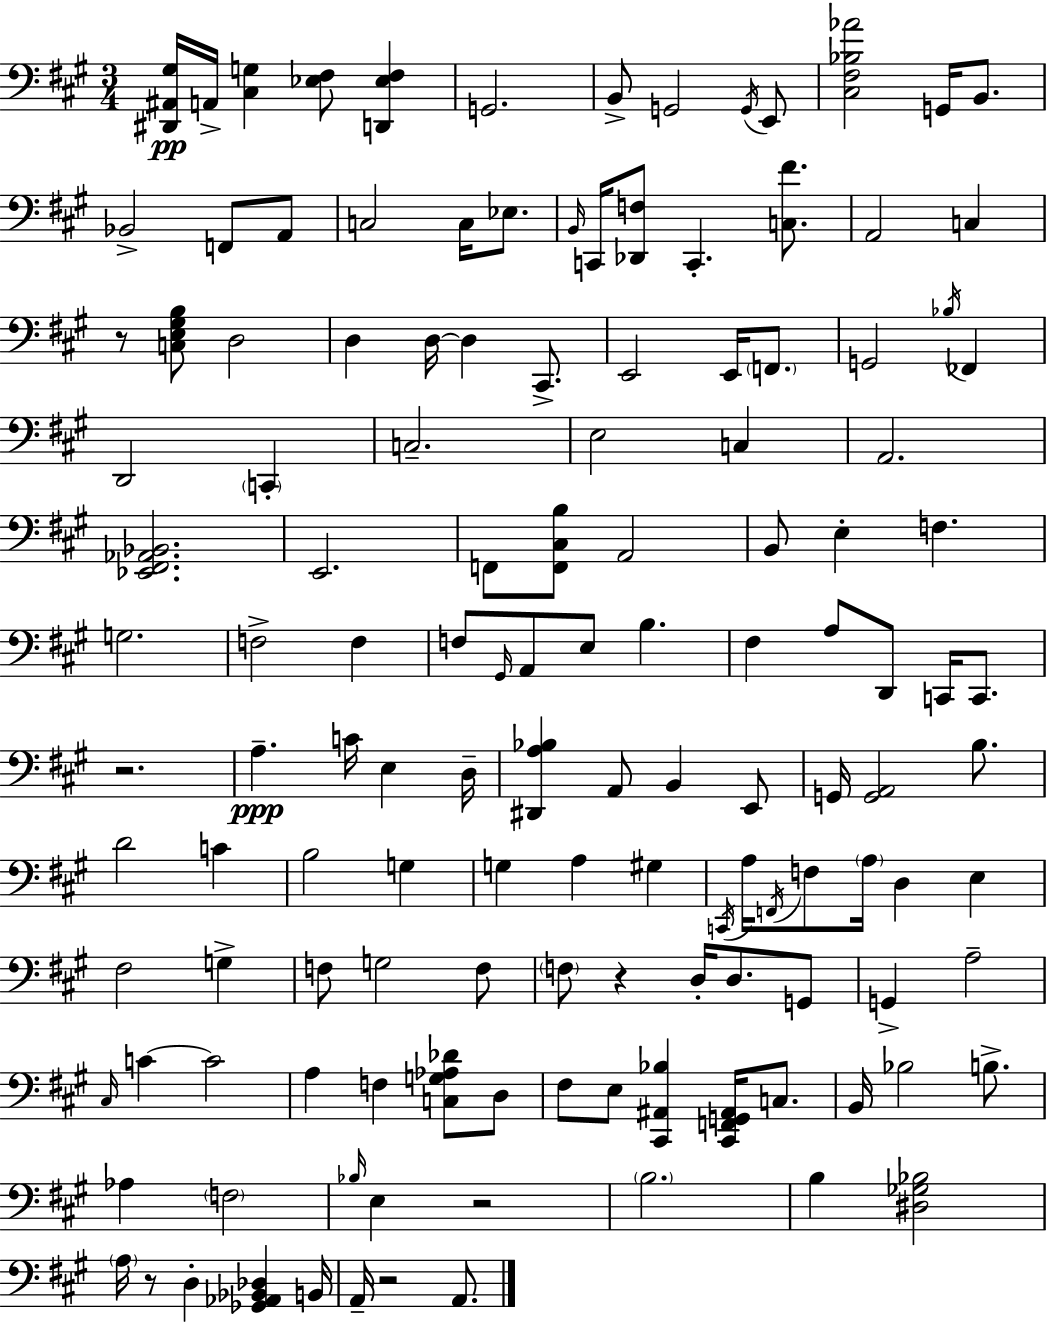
[D#2,A#2,G#3]/s A2/s [C#3,G3]/q [Eb3,F#3]/e [D2,Eb3,F#3]/q G2/h. B2/e G2/h {G2/s} E2/e [C#3,F#3,Bb3,Ab4]/h G2/s B2/e. Bb2/h F2/e A2/e C3/h C3/s Eb3/e. {B2/s} C2/s [Db2,F3]/e C2/q. [C3,F#4]/e. A2/h C3/q R/e [C3,E3,G#3,B3]/e D3/h D3/q D3/s D3/q C#2/e. E2/h E2/s F2/e. G2/h {Bb3/s} Fb2/q D2/h C2/q C3/h. E3/h C3/q A2/h. [Eb2,F#2,Ab2,Bb2]/h. E2/h. F2/e [F2,C#3,B3]/e A2/h B2/e E3/q F3/q. G3/h. F3/h F3/q F3/e {G#2/s} A2/e E3/e B3/q. F#3/q A3/e D2/e C2/s C2/e. R/h. A3/q. C4/s E3/q D3/s [D#2,A3,Bb3]/q A2/e B2/q E2/e G2/s [G2,A2]/h B3/e. D4/h C4/q B3/h G3/q G3/q A3/q G#3/q {C2/s} A3/s {F2/s} F3/e A3/s D3/q E3/q F#3/h G3/q F3/e G3/h F3/e F3/e R/q D3/s D3/e. G2/e G2/q A3/h {C#3/s} C4/q C4/h A3/q F3/q [C3,G3,Ab3,Db4]/e D3/e F#3/e E3/e [C#2,A#2,Bb3]/q [C#2,F2,G2,A#2]/s C3/e. B2/s Bb3/h B3/e. Ab3/q F3/h {Bb3/s} E3/q R/h B3/h. B3/q [D#3,Gb3,Bb3]/h A3/s R/e D3/q [Gb2,Ab2,Bb2,Db3]/q B2/s A2/s R/h A2/e.